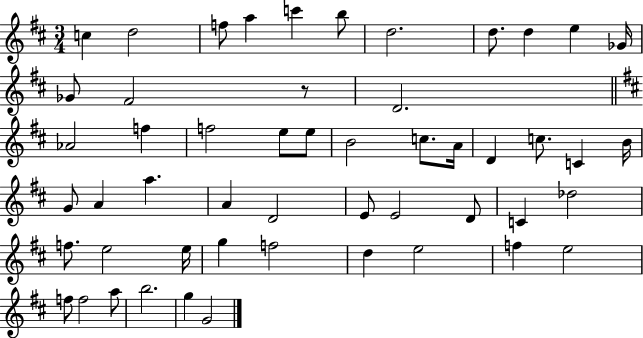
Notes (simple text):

C5/q D5/h F5/e A5/q C6/q B5/e D5/h. D5/e. D5/q E5/q Gb4/s Gb4/e F#4/h R/e D4/h. Ab4/h F5/q F5/h E5/e E5/e B4/h C5/e. A4/s D4/q C5/e. C4/q B4/s G4/e A4/q A5/q. A4/q D4/h E4/e E4/h D4/e C4/q Db5/h F5/e. E5/h E5/s G5/q F5/h D5/q E5/h F5/q E5/h F5/e F5/h A5/e B5/h. G5/q G4/h